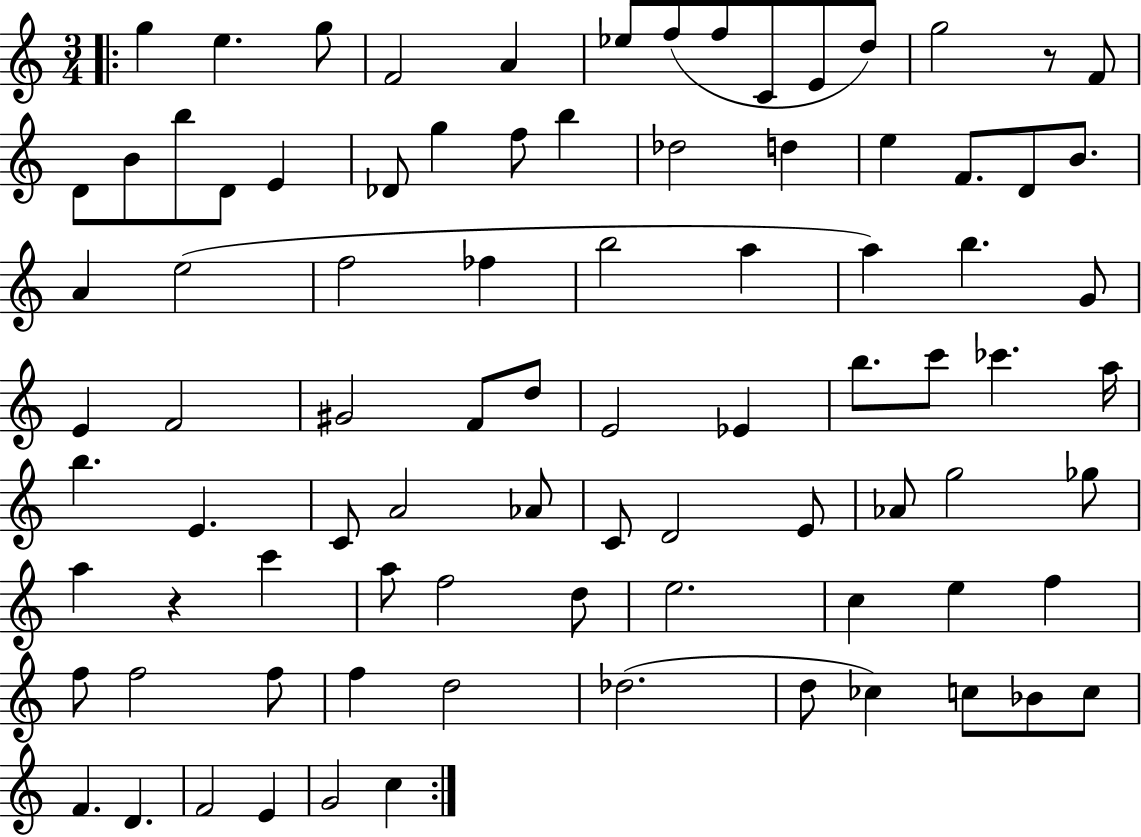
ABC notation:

X:1
T:
M:3/4
L:1/8
K:C
|: g2 e3 g | F4 A2 | _e (f f C =E d) | g4 z F |
D B b D E2 | _D g2 f b2 | _d4 =d2 | e2 F3/2 D B3/2 |
A2 (e4 | f4 _f2 | b4 a2 | a2) b3 G |
E2 F4 | ^G4 F d | E4 _E2 | b3/2 c' _c'3 a/2 |
b3 E3 | C A4 _A | C D4 E | _A g4 _g |
a2 z2 c'2 | a f4 d | e6 | c2 e2 f2 |
f f4 f | f2 d4 | (_d6 | d _c2) =c _B =c |
F3 D3 | F4 E2 | G4 c2 :|